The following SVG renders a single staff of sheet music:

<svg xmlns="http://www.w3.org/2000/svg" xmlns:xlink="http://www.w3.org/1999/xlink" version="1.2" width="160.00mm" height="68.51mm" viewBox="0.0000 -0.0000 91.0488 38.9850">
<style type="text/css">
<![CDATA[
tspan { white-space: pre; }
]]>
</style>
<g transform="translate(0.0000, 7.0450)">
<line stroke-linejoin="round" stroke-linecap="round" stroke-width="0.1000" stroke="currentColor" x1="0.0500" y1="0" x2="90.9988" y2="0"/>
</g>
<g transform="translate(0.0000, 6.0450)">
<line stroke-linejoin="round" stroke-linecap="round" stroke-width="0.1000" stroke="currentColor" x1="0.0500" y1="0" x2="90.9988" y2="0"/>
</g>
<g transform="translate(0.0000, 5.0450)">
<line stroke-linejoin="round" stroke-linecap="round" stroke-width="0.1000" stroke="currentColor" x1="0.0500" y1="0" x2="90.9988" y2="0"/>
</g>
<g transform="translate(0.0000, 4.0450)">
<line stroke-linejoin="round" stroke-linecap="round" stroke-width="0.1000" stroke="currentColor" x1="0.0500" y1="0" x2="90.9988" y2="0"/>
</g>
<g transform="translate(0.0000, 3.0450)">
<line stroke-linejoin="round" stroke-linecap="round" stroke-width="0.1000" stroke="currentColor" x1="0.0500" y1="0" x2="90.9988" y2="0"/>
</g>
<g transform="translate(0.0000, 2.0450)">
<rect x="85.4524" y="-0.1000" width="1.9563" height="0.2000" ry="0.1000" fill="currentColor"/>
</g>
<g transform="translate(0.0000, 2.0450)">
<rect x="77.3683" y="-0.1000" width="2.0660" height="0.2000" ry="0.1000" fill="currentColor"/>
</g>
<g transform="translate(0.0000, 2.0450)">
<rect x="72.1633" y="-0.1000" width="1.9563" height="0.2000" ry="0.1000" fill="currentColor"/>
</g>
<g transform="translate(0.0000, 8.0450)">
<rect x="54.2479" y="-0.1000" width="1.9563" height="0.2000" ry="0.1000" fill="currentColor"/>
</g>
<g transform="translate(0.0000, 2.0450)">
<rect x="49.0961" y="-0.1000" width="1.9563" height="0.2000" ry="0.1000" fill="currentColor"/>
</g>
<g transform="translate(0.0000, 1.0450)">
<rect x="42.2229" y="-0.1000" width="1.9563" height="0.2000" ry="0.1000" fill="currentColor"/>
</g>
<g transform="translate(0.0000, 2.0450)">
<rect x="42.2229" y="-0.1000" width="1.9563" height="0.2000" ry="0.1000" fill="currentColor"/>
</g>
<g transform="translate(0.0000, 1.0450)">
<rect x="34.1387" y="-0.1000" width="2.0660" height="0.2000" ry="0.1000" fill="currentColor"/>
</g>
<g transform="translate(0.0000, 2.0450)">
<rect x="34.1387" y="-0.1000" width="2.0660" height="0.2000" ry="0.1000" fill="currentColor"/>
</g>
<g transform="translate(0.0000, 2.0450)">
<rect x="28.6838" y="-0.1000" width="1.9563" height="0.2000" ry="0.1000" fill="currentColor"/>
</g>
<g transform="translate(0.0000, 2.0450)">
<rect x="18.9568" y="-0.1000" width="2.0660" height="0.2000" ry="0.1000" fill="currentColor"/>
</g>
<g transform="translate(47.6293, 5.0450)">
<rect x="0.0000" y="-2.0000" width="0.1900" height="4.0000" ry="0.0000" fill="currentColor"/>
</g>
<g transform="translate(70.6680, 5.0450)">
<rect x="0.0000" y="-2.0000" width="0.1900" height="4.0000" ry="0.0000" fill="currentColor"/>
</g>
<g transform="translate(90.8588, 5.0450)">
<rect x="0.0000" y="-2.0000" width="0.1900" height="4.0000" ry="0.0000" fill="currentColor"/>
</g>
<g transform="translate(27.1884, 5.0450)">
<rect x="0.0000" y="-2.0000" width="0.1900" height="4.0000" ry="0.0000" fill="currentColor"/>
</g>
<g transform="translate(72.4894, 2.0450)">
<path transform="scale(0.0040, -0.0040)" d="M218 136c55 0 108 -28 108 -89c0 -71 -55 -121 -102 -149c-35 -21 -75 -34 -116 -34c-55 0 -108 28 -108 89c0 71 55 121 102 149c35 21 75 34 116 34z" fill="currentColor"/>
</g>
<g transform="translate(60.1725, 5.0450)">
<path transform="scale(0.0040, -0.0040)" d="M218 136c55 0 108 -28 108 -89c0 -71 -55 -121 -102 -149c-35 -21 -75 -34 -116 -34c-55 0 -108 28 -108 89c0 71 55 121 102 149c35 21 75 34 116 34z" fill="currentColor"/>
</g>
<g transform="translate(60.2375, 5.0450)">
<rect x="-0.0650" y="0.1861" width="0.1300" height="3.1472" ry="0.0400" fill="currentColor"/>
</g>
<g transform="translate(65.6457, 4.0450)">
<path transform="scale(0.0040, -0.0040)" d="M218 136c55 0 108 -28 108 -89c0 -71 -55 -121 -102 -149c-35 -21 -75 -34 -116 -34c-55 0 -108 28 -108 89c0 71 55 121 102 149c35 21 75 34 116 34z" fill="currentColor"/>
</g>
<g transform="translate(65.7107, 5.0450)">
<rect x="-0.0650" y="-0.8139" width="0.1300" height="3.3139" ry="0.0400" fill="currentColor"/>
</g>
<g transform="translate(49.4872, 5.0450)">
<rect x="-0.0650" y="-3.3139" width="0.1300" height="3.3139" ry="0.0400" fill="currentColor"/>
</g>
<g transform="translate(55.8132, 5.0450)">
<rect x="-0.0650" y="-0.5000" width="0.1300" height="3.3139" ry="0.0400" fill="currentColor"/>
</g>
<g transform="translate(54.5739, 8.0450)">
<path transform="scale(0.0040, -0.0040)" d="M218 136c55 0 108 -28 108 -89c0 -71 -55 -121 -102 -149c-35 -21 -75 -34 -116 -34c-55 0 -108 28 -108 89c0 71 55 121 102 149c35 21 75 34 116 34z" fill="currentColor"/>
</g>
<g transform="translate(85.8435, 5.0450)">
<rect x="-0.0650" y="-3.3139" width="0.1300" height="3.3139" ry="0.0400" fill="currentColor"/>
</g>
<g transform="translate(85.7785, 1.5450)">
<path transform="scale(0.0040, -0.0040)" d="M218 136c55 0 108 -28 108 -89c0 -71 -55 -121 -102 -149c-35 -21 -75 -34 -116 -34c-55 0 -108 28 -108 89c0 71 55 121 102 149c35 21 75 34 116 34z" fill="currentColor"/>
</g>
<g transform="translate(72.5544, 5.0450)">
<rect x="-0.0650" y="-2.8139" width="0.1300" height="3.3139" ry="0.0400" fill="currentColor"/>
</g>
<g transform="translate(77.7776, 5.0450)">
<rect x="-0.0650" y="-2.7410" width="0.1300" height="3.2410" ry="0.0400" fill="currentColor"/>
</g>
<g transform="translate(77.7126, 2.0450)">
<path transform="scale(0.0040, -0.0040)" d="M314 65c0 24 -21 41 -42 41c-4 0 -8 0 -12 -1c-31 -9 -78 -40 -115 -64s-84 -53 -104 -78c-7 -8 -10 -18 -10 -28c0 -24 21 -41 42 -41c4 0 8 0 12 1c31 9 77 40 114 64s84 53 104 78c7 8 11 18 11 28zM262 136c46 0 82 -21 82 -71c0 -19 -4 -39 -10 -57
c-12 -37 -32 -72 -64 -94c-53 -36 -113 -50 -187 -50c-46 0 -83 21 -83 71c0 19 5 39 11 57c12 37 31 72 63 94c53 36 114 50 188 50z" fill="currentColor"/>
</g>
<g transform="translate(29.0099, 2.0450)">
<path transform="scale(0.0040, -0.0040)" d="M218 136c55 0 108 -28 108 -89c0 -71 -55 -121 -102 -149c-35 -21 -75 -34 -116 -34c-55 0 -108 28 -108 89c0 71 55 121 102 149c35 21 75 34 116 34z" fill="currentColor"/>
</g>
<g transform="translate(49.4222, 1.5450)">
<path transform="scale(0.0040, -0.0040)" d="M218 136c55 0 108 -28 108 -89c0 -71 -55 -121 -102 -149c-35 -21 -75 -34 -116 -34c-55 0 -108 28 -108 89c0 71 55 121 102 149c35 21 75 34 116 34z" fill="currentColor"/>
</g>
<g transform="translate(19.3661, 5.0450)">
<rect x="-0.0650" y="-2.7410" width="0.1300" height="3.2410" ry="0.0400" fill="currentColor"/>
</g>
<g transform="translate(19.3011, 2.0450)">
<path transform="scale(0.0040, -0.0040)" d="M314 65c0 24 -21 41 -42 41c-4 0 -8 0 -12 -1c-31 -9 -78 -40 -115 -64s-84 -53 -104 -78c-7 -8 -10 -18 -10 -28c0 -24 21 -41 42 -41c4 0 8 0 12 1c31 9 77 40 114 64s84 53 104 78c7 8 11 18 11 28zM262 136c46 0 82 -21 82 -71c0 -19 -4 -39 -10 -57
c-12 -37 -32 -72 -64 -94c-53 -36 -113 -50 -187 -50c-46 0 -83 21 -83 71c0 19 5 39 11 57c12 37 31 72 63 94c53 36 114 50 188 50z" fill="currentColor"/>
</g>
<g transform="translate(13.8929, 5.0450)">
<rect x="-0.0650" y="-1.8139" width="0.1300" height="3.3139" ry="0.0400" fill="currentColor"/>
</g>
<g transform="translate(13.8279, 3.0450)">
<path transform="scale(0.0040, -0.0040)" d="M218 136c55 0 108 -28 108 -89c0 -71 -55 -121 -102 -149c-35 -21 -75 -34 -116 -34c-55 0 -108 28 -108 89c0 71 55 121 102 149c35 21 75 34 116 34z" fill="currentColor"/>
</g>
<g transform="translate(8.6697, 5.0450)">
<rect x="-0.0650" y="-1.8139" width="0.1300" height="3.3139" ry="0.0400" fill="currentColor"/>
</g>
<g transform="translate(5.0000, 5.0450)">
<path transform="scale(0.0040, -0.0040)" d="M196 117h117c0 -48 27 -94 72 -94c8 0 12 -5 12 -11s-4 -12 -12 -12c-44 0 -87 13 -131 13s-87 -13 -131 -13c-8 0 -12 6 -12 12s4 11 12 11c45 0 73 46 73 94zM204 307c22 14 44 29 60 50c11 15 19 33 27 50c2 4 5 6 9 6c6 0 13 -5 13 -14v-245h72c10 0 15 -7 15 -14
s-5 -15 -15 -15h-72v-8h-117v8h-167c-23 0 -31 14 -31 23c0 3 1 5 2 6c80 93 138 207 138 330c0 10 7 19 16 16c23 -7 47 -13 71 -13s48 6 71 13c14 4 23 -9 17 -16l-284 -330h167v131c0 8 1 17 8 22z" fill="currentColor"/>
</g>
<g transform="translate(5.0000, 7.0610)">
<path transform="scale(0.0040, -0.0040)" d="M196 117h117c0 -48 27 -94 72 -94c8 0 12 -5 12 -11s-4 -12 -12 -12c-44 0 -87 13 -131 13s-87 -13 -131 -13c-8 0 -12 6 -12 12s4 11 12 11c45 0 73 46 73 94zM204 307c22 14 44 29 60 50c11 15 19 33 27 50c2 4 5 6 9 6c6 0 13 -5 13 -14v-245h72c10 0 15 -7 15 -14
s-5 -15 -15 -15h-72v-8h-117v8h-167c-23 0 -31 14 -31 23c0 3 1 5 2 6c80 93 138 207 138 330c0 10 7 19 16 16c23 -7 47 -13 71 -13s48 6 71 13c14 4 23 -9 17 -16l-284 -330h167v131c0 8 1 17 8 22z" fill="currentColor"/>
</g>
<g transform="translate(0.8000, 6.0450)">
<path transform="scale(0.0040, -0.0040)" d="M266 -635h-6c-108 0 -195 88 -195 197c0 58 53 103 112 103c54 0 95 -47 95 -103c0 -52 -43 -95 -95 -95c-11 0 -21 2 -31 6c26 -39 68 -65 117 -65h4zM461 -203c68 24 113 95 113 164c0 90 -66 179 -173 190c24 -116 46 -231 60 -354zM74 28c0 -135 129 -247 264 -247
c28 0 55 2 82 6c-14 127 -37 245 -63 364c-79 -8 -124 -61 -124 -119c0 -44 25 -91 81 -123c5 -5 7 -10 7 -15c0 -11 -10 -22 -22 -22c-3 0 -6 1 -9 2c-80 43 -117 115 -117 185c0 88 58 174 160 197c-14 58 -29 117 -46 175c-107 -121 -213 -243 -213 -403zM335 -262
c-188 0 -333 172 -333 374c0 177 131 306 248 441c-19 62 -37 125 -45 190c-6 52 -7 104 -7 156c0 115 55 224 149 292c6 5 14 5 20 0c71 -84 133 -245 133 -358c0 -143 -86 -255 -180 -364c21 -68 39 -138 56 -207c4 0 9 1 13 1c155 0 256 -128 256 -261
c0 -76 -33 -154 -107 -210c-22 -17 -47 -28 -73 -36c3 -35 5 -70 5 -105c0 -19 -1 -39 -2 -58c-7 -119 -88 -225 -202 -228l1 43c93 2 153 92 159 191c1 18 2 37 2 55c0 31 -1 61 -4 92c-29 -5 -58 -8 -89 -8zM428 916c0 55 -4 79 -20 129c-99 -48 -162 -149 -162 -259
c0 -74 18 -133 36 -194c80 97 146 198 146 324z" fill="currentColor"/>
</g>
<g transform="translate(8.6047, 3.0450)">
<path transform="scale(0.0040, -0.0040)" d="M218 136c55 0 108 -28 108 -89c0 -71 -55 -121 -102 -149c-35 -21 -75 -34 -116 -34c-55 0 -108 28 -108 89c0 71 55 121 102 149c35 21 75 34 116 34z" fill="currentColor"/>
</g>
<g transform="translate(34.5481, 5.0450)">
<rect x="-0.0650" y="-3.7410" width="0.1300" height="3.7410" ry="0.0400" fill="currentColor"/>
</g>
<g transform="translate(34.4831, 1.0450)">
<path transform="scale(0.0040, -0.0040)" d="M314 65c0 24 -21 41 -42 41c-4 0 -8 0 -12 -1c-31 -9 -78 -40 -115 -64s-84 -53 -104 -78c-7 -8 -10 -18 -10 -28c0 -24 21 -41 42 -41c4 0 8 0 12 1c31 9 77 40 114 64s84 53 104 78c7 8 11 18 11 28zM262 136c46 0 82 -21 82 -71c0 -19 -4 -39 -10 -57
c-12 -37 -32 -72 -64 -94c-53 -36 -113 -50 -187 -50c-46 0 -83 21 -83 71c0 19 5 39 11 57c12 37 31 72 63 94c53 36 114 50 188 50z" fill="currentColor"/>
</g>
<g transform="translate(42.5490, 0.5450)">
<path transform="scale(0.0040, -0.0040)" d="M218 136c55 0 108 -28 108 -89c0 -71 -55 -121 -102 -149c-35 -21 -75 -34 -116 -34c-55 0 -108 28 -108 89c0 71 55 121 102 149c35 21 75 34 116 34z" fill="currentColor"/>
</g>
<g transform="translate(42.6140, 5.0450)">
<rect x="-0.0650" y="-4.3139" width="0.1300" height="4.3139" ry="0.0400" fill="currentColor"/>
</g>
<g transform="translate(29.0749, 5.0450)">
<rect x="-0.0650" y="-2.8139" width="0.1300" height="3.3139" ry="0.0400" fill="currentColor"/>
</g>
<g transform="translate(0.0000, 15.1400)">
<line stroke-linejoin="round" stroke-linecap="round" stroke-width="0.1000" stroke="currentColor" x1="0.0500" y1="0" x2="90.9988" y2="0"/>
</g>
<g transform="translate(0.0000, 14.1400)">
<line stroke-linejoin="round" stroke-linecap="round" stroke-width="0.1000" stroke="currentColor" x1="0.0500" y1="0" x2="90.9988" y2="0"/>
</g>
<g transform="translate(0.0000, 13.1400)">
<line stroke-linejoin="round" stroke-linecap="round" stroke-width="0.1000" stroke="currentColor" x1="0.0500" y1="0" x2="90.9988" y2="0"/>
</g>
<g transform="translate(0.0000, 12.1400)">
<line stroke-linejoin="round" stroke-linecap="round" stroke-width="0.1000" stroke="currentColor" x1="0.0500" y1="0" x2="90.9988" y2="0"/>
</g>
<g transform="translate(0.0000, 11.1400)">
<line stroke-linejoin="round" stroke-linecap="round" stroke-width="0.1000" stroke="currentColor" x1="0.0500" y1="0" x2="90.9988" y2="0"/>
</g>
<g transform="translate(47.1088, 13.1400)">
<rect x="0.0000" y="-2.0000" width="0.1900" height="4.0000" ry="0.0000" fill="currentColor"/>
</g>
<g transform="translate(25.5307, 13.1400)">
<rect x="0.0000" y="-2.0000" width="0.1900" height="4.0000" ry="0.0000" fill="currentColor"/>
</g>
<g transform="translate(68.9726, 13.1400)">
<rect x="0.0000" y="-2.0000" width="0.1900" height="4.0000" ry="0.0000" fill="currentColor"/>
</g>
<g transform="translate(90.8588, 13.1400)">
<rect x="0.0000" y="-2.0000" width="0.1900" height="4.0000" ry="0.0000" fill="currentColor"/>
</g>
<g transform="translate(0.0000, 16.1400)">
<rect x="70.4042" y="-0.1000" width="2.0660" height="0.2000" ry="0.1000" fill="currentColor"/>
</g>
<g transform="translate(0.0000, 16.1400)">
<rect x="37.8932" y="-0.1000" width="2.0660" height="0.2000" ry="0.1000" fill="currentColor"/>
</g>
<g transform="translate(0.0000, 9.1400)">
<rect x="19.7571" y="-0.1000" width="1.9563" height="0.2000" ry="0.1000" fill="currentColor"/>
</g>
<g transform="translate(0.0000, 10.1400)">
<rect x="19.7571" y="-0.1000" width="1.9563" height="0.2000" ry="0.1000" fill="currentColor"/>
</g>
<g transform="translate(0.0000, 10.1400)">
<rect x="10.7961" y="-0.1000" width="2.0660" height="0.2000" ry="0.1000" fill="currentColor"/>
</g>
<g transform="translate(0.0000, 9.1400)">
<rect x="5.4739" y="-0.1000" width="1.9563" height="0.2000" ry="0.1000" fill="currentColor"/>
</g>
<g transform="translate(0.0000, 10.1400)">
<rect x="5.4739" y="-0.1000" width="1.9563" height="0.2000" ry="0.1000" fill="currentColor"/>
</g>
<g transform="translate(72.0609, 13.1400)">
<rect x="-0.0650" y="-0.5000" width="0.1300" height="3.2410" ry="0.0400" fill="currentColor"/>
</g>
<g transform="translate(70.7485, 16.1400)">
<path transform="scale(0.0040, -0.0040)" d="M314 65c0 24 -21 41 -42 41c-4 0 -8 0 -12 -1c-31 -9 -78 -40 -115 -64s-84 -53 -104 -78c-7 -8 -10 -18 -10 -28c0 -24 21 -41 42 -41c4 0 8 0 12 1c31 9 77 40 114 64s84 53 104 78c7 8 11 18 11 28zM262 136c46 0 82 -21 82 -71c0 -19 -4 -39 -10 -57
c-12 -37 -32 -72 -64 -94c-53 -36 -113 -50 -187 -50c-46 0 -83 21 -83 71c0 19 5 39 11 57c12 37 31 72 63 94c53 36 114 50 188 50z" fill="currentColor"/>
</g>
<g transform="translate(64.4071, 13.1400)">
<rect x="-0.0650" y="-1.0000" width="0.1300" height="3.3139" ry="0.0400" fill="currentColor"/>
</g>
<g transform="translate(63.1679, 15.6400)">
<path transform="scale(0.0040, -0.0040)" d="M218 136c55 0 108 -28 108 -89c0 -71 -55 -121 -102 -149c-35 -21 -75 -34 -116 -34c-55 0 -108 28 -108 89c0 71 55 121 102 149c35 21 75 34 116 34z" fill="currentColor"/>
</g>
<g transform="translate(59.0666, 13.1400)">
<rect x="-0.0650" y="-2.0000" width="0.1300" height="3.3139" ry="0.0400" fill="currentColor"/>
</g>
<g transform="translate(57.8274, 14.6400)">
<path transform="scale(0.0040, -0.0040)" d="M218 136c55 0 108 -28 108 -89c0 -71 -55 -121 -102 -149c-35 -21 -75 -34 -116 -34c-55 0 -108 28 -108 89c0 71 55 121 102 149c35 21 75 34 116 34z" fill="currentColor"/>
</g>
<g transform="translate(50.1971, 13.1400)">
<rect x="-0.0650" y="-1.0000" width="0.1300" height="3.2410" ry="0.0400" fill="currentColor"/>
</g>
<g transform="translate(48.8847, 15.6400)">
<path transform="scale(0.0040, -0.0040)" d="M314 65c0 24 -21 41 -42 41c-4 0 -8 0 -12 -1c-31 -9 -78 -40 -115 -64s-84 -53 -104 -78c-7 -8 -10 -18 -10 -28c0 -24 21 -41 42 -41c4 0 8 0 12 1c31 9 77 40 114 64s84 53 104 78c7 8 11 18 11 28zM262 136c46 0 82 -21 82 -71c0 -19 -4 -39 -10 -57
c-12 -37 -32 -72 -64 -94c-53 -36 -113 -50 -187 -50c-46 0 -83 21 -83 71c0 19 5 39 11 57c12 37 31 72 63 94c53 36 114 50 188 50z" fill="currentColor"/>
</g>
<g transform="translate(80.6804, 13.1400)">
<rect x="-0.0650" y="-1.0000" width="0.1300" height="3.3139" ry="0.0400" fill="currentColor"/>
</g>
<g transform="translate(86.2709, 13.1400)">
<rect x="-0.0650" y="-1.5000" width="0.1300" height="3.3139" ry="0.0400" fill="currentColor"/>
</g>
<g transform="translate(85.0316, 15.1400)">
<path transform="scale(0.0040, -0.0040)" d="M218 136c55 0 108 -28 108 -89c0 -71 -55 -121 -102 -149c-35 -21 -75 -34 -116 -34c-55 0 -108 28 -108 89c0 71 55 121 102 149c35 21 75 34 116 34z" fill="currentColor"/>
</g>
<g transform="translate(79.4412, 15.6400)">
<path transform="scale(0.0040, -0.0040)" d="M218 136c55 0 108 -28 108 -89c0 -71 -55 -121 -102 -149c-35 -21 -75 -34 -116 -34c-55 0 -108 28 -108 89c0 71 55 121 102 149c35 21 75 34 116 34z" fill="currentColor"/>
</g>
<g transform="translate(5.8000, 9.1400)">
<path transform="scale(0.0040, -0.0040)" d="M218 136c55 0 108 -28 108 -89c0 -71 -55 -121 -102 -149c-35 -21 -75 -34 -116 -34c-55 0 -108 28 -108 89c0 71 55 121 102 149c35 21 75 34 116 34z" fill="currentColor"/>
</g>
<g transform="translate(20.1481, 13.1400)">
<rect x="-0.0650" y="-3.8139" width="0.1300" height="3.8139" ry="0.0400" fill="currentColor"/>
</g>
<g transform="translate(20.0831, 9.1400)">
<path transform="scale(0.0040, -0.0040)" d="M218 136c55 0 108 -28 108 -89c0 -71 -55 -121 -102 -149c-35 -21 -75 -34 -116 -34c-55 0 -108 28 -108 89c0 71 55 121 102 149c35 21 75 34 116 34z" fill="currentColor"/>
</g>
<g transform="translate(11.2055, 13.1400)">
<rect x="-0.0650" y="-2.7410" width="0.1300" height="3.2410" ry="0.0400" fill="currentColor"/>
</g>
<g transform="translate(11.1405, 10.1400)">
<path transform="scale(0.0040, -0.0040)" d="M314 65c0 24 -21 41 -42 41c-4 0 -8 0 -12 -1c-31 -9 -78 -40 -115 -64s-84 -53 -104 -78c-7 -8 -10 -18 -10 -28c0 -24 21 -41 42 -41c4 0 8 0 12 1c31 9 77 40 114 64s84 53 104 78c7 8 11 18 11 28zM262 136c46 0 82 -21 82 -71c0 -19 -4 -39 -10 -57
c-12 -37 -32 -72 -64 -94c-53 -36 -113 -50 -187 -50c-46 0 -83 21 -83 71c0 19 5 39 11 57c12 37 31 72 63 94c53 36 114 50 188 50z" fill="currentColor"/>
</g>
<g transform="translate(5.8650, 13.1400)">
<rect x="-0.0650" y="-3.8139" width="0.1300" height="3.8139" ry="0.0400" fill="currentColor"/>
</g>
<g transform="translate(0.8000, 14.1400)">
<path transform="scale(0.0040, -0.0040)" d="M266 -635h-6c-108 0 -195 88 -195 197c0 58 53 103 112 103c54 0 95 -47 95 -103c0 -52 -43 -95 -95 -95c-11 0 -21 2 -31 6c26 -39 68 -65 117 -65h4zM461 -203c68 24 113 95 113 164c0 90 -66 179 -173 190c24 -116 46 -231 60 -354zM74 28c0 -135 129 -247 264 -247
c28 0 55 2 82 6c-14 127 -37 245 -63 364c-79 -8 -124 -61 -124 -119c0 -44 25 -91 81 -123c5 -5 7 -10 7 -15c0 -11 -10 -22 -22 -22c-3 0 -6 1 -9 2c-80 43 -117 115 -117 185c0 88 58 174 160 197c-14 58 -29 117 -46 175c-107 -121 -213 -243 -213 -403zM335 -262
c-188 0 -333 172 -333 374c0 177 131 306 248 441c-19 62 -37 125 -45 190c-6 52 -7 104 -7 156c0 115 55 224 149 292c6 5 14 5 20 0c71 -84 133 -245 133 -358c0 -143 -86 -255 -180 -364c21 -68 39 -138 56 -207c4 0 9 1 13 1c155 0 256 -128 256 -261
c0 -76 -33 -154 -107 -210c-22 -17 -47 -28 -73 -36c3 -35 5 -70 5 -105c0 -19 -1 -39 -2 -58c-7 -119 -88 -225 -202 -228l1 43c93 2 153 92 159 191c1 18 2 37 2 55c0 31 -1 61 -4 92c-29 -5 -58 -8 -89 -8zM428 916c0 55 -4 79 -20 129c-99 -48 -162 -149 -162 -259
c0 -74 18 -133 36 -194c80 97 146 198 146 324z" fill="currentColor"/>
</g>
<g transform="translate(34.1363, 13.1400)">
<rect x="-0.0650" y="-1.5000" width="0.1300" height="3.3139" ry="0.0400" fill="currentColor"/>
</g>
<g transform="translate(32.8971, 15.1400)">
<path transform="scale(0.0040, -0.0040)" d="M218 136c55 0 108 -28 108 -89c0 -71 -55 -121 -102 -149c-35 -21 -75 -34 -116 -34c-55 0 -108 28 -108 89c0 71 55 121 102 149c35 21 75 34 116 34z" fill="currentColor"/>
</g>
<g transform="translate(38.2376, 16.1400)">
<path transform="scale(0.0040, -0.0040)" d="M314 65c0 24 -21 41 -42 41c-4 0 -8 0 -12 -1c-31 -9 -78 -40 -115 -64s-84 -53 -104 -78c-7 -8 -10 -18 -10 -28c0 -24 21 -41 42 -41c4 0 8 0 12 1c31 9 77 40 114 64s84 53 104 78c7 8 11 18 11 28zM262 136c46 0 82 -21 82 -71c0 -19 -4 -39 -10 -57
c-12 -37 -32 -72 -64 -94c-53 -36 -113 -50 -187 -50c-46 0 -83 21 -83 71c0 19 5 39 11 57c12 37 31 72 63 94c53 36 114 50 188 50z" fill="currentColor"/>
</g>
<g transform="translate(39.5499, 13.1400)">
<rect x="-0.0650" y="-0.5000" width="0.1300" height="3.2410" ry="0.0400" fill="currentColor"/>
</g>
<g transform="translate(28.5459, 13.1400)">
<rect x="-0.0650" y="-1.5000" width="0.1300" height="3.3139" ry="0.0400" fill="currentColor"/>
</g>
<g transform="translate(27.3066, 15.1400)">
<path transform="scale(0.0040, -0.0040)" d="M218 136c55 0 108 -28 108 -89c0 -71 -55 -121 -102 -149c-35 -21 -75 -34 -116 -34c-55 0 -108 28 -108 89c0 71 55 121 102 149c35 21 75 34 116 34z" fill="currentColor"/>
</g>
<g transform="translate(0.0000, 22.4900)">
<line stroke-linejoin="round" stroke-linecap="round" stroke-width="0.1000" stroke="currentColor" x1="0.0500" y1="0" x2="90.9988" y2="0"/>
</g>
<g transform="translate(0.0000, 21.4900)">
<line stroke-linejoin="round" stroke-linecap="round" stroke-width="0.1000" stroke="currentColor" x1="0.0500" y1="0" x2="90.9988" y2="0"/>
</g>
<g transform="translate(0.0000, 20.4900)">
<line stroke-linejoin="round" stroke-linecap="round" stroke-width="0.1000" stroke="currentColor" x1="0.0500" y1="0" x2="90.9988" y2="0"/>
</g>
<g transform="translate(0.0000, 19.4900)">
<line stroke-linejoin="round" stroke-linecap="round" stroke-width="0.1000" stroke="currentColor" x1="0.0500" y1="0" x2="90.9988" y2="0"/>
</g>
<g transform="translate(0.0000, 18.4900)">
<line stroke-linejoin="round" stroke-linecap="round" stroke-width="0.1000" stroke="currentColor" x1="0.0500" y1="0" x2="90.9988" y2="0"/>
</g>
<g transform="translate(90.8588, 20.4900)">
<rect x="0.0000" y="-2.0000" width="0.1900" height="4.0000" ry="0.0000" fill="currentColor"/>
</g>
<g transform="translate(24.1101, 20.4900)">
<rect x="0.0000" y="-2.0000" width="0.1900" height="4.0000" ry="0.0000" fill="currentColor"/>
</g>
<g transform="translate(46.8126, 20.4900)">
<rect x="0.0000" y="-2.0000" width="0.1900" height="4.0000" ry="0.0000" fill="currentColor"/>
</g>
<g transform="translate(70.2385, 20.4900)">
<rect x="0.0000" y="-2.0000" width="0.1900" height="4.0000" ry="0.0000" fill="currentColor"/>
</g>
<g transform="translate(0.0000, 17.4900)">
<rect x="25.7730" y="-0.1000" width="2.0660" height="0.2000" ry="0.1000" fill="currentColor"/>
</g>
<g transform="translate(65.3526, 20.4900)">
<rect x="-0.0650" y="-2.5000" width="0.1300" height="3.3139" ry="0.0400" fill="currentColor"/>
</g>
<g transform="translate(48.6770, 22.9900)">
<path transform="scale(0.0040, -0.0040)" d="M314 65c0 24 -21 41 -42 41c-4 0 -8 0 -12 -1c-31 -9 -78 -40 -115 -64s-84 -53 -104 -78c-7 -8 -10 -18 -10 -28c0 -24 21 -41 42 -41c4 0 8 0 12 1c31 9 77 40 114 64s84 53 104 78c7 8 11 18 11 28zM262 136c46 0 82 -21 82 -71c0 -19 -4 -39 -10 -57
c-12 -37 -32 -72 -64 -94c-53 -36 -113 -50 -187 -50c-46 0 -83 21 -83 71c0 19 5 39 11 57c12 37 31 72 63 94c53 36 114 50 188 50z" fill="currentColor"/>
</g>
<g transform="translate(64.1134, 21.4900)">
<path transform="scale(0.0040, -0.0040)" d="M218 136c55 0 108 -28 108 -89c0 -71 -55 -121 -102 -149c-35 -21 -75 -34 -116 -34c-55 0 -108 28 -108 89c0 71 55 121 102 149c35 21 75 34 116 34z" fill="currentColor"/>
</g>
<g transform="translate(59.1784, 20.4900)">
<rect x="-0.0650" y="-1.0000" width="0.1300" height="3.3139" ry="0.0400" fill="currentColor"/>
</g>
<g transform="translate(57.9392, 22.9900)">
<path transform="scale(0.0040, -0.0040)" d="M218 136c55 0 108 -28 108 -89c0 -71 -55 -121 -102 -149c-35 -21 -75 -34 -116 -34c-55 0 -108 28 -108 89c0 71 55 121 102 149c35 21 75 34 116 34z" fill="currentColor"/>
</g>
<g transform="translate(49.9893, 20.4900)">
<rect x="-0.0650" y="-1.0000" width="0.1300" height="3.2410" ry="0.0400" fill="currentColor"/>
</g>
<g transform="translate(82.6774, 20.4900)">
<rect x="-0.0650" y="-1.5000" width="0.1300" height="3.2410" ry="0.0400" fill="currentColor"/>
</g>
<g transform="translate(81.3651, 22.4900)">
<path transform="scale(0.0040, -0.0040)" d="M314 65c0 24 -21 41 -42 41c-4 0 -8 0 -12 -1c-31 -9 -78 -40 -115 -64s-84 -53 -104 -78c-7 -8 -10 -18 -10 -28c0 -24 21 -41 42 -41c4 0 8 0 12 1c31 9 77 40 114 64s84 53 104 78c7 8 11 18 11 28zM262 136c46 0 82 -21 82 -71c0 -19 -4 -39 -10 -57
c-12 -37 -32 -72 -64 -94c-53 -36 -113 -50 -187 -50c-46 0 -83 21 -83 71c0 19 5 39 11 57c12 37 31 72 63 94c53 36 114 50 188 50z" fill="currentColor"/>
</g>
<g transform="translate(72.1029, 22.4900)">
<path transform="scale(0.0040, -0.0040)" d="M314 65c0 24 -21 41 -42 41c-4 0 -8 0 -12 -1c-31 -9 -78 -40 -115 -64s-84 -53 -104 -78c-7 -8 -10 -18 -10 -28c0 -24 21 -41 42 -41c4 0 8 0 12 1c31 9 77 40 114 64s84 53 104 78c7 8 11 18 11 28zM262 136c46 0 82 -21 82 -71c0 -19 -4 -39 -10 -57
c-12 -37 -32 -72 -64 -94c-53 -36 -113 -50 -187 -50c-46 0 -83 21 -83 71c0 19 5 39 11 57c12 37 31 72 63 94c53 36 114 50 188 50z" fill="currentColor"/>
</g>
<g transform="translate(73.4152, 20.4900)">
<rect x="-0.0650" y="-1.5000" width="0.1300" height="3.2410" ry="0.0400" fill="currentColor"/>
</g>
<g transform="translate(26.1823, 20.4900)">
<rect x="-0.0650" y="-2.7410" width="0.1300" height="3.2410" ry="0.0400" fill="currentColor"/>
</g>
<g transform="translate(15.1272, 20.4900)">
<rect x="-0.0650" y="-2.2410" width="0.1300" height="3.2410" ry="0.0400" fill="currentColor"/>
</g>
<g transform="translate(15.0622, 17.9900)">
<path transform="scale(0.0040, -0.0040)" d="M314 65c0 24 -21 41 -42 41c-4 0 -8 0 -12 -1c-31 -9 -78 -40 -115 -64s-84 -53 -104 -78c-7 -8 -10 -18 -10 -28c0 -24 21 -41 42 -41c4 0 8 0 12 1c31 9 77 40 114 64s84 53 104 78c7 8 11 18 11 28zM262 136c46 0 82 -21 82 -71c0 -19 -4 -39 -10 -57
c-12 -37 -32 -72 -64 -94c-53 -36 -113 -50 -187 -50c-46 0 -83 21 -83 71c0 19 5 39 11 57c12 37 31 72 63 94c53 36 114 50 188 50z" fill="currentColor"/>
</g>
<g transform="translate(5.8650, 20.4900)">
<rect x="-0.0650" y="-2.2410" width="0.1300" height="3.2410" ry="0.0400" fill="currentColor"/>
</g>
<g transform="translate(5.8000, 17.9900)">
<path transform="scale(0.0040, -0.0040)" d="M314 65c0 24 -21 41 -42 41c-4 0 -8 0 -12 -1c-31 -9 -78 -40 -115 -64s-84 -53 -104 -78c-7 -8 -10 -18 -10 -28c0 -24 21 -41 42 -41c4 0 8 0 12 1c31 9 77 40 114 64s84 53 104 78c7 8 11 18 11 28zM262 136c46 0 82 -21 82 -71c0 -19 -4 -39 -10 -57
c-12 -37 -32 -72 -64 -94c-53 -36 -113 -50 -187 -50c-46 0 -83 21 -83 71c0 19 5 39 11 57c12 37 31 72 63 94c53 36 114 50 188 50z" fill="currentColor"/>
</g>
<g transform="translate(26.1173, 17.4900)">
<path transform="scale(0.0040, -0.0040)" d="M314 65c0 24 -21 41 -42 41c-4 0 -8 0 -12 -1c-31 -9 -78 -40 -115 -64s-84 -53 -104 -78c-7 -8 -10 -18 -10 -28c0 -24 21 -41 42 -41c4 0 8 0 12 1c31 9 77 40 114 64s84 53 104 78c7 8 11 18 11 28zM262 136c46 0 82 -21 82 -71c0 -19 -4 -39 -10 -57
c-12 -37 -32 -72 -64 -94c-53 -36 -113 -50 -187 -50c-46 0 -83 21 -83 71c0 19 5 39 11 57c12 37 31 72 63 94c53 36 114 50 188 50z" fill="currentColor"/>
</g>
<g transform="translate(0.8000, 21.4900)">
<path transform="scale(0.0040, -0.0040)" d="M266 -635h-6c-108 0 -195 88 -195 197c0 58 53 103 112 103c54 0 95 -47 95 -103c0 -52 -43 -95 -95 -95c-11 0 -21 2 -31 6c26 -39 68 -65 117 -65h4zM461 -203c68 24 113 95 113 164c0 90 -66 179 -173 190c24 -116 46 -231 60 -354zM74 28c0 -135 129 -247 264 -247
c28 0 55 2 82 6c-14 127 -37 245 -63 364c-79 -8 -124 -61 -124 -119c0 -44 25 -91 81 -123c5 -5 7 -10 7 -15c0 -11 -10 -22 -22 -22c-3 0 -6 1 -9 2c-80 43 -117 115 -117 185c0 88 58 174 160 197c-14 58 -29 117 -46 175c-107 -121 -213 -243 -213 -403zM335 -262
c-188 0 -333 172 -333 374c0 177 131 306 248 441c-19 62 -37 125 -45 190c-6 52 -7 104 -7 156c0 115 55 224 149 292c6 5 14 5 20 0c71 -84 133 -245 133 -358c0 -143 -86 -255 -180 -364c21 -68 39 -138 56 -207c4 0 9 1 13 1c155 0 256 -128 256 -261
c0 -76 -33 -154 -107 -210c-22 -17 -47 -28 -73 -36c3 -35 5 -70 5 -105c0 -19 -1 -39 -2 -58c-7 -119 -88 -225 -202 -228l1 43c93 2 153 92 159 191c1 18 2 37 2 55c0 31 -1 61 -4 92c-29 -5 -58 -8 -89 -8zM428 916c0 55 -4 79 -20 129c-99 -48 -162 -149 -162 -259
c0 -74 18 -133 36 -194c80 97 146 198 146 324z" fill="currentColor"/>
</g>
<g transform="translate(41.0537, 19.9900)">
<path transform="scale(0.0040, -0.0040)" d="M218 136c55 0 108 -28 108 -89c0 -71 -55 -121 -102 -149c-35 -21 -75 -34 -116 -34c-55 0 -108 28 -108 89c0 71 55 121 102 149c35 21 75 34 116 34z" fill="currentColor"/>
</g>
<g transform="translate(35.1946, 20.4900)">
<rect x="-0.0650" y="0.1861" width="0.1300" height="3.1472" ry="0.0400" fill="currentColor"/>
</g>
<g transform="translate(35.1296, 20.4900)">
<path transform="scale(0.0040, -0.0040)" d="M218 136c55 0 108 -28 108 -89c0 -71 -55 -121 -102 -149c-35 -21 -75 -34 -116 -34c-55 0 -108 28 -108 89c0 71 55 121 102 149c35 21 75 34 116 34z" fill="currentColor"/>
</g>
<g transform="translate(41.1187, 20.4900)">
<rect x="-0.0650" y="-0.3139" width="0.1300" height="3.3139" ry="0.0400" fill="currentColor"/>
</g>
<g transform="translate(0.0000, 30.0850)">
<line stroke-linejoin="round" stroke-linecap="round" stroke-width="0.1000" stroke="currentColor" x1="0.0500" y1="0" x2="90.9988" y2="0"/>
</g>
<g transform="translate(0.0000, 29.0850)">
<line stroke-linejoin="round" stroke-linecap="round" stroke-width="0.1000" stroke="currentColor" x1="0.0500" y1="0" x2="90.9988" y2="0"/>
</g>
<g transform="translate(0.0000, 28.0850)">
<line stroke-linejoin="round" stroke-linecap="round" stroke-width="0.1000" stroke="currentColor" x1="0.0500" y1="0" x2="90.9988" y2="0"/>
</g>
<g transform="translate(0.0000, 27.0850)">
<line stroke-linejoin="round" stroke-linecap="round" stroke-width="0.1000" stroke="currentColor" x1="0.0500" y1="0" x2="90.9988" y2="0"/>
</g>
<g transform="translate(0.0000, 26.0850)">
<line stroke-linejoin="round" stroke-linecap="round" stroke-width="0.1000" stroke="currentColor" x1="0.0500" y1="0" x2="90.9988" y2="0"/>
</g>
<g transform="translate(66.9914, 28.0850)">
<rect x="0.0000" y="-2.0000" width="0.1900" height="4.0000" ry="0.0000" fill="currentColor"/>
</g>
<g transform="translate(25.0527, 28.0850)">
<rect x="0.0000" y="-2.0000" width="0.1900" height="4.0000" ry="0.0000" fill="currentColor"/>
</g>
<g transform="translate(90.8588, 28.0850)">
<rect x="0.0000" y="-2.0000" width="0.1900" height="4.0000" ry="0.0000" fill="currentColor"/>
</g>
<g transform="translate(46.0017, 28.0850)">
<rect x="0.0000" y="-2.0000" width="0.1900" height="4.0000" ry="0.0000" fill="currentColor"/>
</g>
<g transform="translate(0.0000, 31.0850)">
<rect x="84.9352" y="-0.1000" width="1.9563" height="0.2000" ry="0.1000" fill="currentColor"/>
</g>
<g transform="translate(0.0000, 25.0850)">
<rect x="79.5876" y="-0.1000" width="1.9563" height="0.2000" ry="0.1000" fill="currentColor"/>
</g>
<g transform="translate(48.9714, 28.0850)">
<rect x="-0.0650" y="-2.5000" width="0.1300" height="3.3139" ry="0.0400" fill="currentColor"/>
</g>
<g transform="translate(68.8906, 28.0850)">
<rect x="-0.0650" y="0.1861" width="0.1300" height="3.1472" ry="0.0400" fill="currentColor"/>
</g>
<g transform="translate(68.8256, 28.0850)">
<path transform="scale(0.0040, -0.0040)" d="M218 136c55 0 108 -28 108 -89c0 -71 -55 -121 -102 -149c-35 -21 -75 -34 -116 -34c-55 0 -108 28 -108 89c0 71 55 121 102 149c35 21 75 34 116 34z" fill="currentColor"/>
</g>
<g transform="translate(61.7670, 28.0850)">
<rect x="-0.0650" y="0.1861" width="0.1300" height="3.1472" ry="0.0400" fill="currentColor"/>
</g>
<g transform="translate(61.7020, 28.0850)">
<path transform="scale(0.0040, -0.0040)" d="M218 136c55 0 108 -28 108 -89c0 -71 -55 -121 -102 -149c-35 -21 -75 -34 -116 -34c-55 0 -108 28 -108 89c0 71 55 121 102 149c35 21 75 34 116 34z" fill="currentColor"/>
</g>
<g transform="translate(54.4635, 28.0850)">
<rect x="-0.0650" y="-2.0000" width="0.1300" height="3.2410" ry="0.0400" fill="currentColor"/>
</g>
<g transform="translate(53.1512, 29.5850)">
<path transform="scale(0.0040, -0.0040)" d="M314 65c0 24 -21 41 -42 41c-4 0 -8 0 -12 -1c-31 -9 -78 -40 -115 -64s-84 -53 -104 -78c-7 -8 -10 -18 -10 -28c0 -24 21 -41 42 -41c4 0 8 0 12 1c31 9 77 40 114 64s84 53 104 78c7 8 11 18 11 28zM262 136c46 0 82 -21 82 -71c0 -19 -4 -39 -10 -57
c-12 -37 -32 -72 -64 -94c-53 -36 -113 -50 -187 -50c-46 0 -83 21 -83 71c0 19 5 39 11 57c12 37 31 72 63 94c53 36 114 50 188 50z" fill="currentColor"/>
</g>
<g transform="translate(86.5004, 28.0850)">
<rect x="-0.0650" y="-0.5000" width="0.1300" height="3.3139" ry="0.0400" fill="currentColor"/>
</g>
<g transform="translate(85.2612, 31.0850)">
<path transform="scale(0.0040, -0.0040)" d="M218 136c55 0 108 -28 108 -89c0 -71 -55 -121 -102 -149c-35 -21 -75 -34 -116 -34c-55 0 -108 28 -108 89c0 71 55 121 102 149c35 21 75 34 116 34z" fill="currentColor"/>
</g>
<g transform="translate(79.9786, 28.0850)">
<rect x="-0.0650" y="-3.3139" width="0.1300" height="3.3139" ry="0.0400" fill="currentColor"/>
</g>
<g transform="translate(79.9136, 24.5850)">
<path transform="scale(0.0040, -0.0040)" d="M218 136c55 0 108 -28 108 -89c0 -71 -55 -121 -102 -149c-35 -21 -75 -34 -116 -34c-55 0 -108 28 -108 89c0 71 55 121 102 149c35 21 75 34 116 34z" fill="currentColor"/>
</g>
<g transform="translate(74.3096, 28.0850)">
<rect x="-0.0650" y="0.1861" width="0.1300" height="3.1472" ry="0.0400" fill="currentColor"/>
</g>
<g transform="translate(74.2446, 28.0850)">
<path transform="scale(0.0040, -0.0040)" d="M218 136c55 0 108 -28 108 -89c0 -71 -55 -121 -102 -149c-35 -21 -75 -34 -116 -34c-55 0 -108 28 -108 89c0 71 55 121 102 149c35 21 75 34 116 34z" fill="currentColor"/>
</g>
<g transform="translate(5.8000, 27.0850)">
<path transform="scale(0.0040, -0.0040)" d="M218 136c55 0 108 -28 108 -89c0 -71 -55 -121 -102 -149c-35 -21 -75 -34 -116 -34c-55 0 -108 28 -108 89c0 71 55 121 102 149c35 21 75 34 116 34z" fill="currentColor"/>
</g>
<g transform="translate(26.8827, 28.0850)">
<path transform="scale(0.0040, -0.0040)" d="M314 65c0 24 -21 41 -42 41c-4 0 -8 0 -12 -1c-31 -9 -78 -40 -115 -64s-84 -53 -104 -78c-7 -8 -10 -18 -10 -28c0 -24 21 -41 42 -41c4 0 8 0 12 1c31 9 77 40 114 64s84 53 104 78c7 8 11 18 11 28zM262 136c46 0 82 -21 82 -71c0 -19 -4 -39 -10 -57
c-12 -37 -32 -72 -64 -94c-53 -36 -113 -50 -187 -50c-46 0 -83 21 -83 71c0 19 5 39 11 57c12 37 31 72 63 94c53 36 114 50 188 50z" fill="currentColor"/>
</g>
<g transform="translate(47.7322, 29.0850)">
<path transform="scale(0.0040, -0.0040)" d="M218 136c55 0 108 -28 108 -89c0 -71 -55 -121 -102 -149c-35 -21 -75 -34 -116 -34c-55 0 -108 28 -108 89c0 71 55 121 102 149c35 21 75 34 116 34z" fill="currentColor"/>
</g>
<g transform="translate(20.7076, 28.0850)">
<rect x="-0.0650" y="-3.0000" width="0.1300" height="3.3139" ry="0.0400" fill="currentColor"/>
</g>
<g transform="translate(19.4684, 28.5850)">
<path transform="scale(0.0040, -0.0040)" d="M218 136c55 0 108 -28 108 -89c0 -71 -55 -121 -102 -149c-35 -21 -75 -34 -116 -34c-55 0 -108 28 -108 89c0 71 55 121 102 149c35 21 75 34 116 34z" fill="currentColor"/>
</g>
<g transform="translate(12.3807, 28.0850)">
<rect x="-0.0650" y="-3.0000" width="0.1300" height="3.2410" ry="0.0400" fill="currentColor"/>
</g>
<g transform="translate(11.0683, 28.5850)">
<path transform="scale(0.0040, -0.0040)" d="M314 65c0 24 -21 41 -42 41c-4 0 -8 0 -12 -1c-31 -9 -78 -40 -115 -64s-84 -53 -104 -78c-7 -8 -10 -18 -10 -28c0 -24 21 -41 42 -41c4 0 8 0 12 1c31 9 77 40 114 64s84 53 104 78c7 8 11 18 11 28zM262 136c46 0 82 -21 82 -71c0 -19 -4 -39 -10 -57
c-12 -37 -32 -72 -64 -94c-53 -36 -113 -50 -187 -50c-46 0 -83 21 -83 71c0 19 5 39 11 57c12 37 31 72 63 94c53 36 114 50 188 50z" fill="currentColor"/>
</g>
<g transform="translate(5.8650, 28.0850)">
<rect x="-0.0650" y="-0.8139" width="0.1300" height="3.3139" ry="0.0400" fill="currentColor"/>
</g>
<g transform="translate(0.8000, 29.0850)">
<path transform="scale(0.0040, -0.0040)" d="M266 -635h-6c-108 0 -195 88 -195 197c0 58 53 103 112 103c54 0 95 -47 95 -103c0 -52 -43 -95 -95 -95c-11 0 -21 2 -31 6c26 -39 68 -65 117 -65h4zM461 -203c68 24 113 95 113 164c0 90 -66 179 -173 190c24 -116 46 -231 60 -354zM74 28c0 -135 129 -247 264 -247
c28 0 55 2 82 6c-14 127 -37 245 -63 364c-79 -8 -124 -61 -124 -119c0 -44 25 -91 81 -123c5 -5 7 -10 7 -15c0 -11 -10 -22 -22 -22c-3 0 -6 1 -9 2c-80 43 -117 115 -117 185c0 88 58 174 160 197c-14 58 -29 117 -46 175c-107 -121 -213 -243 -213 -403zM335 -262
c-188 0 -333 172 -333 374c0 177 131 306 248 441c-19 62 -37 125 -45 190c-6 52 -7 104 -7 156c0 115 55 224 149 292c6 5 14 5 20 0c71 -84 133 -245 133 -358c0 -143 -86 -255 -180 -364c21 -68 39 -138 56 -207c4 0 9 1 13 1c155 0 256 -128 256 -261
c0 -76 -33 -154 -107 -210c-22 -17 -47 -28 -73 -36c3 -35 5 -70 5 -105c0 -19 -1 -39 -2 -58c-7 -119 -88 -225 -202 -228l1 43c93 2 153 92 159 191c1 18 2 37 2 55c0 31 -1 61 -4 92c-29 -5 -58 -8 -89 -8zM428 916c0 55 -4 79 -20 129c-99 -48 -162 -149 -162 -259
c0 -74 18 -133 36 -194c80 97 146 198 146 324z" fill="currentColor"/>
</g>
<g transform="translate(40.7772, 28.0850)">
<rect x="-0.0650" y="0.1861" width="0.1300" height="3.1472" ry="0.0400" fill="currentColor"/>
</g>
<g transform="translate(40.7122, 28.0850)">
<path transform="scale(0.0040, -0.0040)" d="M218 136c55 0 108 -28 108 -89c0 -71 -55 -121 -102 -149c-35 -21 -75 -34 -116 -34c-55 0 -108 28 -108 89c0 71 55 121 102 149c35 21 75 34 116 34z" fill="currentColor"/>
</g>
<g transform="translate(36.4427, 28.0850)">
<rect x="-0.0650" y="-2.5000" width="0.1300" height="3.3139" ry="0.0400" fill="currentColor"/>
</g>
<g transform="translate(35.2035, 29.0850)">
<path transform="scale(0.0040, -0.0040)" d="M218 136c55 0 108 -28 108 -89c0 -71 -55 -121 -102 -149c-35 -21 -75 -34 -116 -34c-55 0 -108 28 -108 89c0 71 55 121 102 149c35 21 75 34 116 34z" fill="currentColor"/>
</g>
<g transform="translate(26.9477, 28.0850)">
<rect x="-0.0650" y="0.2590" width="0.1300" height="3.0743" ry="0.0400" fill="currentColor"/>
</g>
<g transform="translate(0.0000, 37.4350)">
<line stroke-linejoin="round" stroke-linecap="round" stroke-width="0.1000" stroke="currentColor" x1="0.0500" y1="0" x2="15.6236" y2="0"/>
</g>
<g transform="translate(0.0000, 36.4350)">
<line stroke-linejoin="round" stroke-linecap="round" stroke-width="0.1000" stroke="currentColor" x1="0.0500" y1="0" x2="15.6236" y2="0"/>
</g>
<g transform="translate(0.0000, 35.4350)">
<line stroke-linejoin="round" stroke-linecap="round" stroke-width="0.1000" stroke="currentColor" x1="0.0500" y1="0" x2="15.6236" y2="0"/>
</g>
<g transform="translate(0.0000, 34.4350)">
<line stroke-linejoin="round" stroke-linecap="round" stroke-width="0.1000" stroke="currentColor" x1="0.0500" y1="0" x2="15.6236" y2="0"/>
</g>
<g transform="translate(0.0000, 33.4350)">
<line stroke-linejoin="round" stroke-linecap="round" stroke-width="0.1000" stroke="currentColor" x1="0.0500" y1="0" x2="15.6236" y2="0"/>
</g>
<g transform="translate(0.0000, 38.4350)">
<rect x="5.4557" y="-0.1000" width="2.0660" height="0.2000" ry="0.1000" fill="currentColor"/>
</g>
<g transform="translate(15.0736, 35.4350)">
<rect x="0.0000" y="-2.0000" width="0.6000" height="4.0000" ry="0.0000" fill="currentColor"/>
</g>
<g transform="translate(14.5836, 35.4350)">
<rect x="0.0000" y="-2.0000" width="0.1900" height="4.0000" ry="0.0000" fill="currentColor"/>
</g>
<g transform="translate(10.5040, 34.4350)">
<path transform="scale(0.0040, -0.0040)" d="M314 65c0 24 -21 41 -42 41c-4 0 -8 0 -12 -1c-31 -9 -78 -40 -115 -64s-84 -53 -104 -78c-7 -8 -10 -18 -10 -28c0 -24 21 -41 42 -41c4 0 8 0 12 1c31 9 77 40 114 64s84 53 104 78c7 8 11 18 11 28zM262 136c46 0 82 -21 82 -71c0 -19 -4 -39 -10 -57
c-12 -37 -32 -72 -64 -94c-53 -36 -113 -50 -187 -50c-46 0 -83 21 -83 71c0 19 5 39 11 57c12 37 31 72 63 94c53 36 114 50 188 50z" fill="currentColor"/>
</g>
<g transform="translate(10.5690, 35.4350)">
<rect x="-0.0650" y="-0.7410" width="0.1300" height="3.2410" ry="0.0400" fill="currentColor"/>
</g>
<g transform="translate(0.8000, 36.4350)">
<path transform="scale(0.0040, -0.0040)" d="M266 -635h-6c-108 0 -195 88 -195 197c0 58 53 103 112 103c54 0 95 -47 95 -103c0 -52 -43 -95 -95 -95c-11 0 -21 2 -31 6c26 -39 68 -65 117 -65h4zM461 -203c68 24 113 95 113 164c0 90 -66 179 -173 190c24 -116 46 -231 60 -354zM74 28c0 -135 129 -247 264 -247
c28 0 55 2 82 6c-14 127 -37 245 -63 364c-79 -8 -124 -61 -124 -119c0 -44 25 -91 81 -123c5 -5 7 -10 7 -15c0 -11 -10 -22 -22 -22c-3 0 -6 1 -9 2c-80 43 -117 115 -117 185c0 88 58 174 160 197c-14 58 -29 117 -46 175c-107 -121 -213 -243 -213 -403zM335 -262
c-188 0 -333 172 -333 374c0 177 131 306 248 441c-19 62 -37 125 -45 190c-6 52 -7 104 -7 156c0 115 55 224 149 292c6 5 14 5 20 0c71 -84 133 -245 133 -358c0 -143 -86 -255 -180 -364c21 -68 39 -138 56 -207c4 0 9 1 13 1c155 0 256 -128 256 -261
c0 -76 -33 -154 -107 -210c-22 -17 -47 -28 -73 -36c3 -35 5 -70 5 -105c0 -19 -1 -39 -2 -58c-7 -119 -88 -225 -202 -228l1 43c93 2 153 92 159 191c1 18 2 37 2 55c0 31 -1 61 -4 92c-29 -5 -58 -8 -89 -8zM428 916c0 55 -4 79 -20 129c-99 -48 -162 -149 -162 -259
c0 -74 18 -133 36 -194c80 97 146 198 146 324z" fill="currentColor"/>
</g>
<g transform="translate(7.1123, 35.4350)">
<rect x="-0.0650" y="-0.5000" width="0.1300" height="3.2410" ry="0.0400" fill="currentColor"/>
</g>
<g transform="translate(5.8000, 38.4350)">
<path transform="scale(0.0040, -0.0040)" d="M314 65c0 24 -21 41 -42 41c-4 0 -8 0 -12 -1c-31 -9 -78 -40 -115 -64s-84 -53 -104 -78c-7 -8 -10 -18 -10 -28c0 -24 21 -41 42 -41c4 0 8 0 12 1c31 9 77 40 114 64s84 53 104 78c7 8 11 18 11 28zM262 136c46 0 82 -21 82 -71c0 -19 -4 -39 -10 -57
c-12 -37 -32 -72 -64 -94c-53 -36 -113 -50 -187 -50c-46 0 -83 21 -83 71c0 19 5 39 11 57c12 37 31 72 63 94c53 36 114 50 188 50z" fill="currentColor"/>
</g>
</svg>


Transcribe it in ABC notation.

X:1
T:
M:4/4
L:1/8
K:C
f2 f2 a4 | a2 c'4 d'2 | b2 C2 B2 d2 | a2 a4 b2 |
c'2 a4 c'2 | E2 E2 C4 | D4 F2 D2 | C4 D2 E2 |
g4 g4 | a4 B2 c2 | D4 D2 G2 | E4 E4 |
d2 A4 A2 | B4 G2 B2 | G2 F4 B2 | B2 B2 b2 C2 |
C4 d4 |]